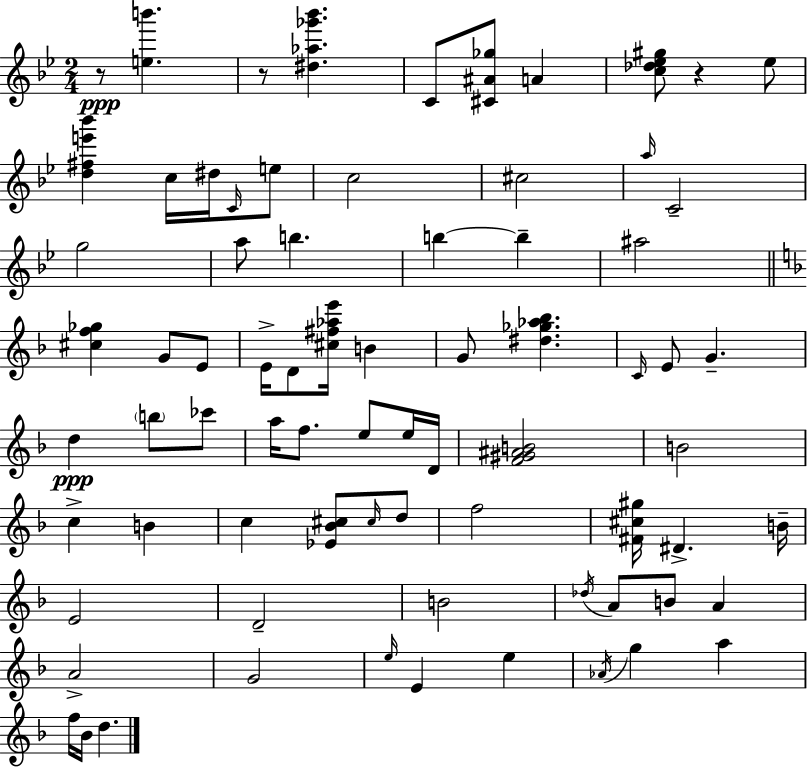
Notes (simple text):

R/e [E5,B6]/q. R/e [D#5,Ab5,Gb6,Bb6]/q. C4/e [C#4,A#4,Gb5]/e A4/q [C5,Db5,Eb5,G#5]/e R/q Eb5/e [D5,F#5,E6,Bb6]/q C5/s D#5/s {C4/s} E5/e C5/h C#5/h {A5/s} C4/h G5/h A5/e B5/q. B5/q B5/q A#5/h [C#5,F5,Gb5]/q G4/e E4/e E4/s D4/e [C#5,F#5,Ab5,E6]/s B4/q G4/e [D#5,Gb5,Ab5,Bb5]/q. {C4/s} E4/e G4/q. D5/q B5/e Cb6/e A5/s F5/e. E5/e E5/s D4/s [F4,G#4,A#4,B4]/h B4/h C5/q B4/q C5/q [Eb4,Bb4,C#5]/e {C#5/s} D5/e F5/h [F#4,C#5,G#5]/s D#4/q. B4/s E4/h D4/h B4/h {Db5/s} A4/e B4/e A4/q A4/h G4/h {E5/s} E4/q E5/q {Ab4/s} G5/q A5/q F5/s Bb4/s D5/q.